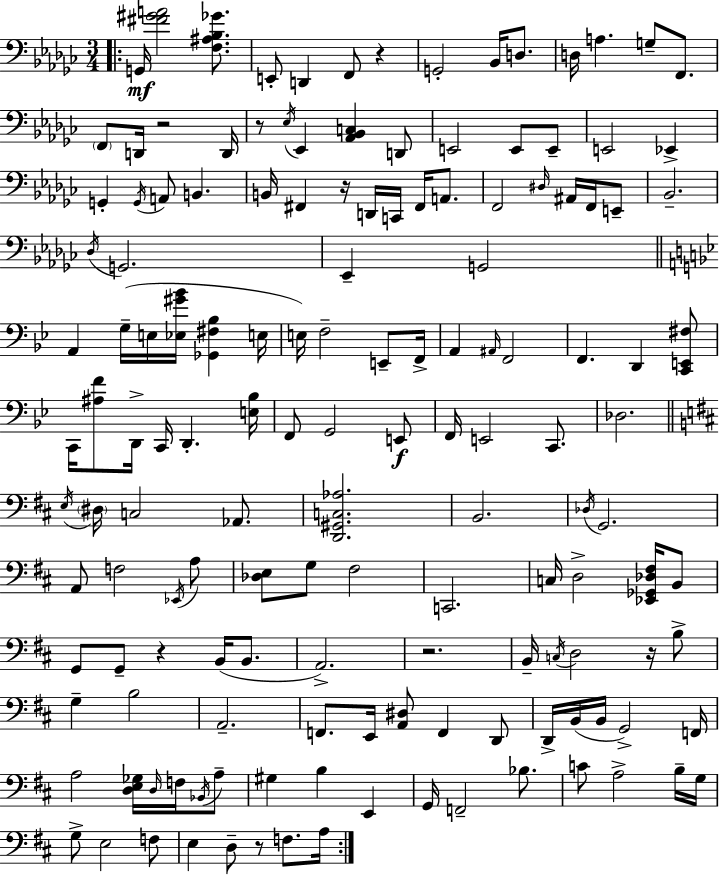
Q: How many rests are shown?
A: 8